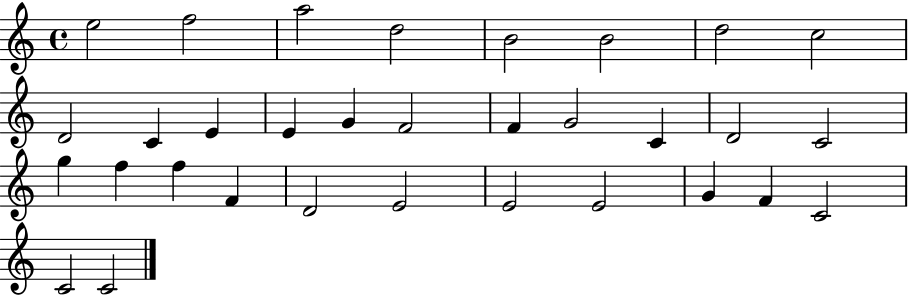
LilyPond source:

{
  \clef treble
  \time 4/4
  \defaultTimeSignature
  \key c \major
  e''2 f''2 | a''2 d''2 | b'2 b'2 | d''2 c''2 | \break d'2 c'4 e'4 | e'4 g'4 f'2 | f'4 g'2 c'4 | d'2 c'2 | \break g''4 f''4 f''4 f'4 | d'2 e'2 | e'2 e'2 | g'4 f'4 c'2 | \break c'2 c'2 | \bar "|."
}